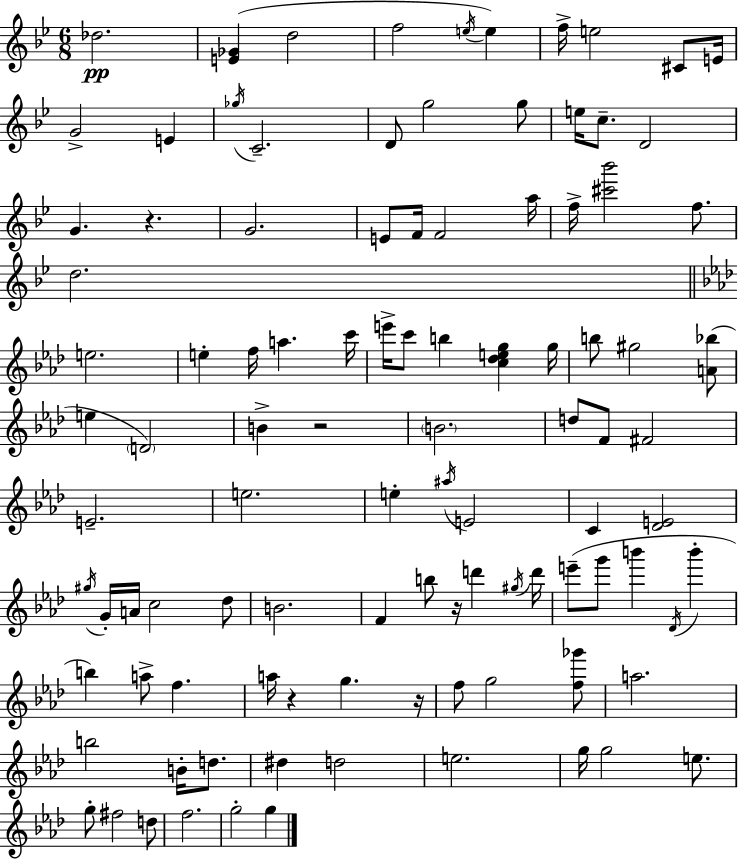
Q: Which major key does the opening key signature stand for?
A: Bb major